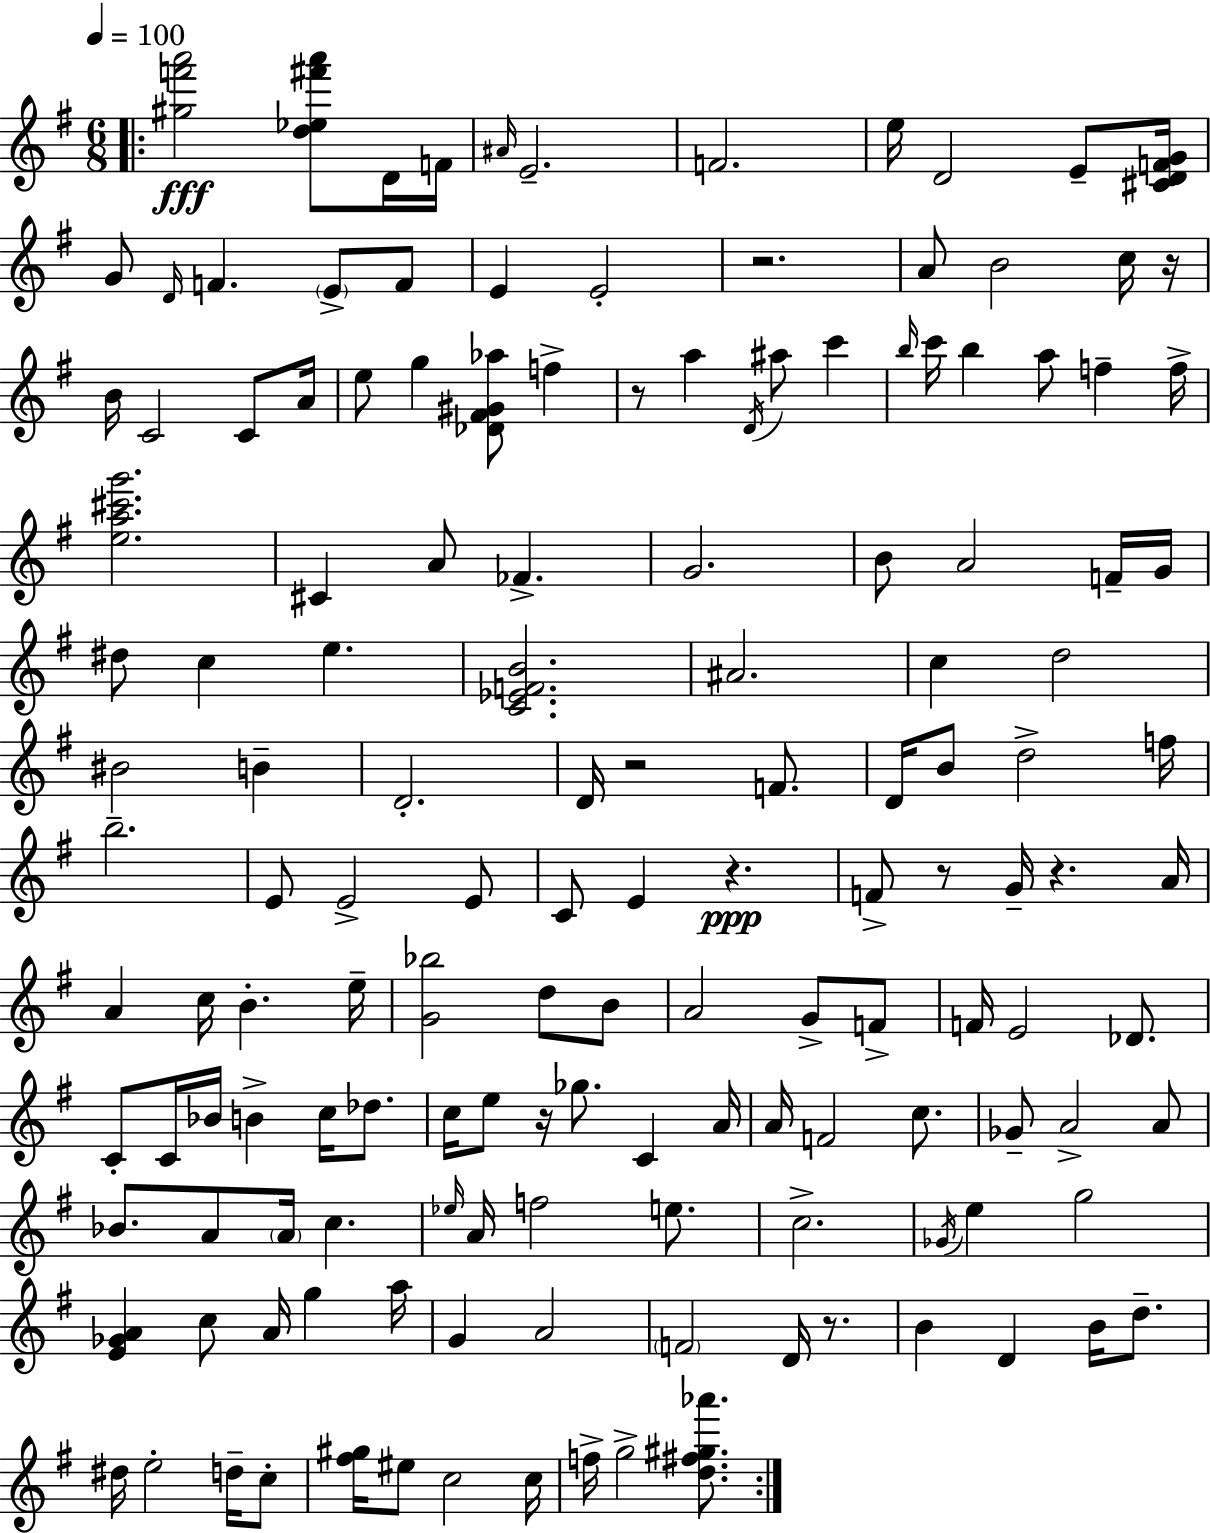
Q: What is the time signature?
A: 6/8